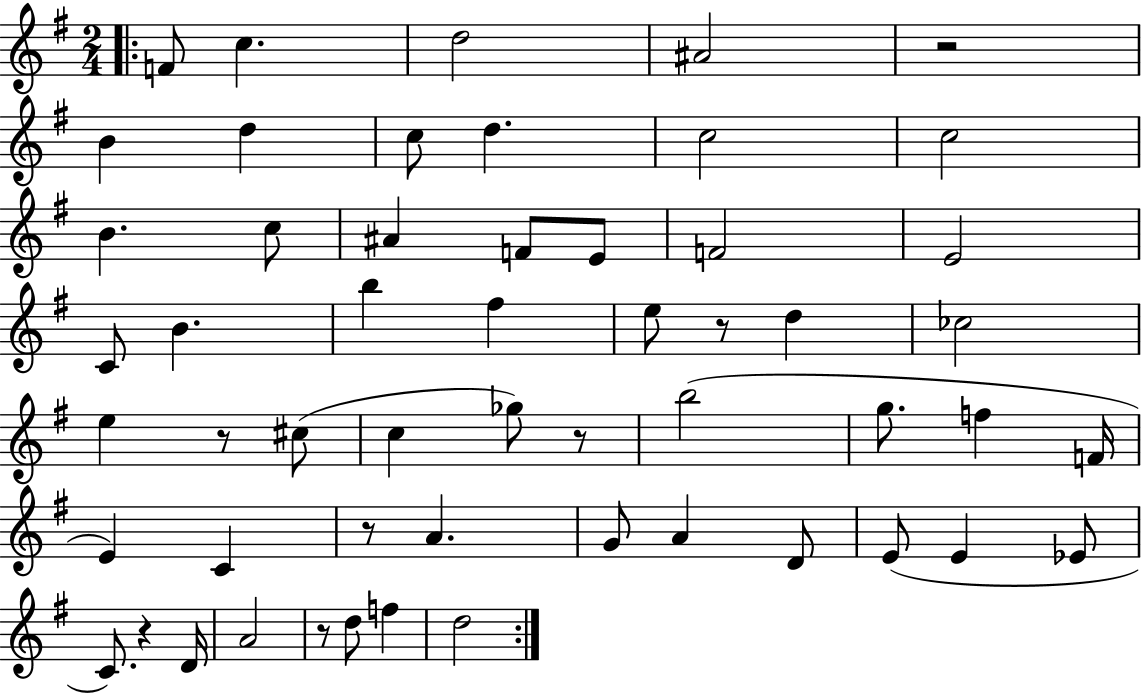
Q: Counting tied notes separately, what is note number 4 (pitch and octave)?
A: A#4